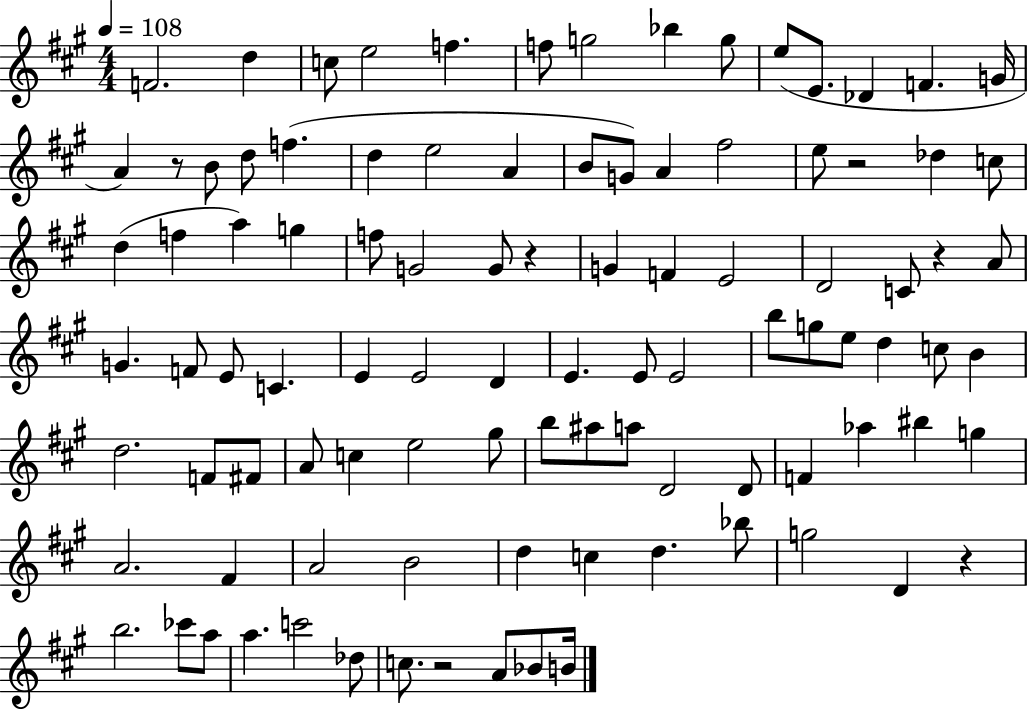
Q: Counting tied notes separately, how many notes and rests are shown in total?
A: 99